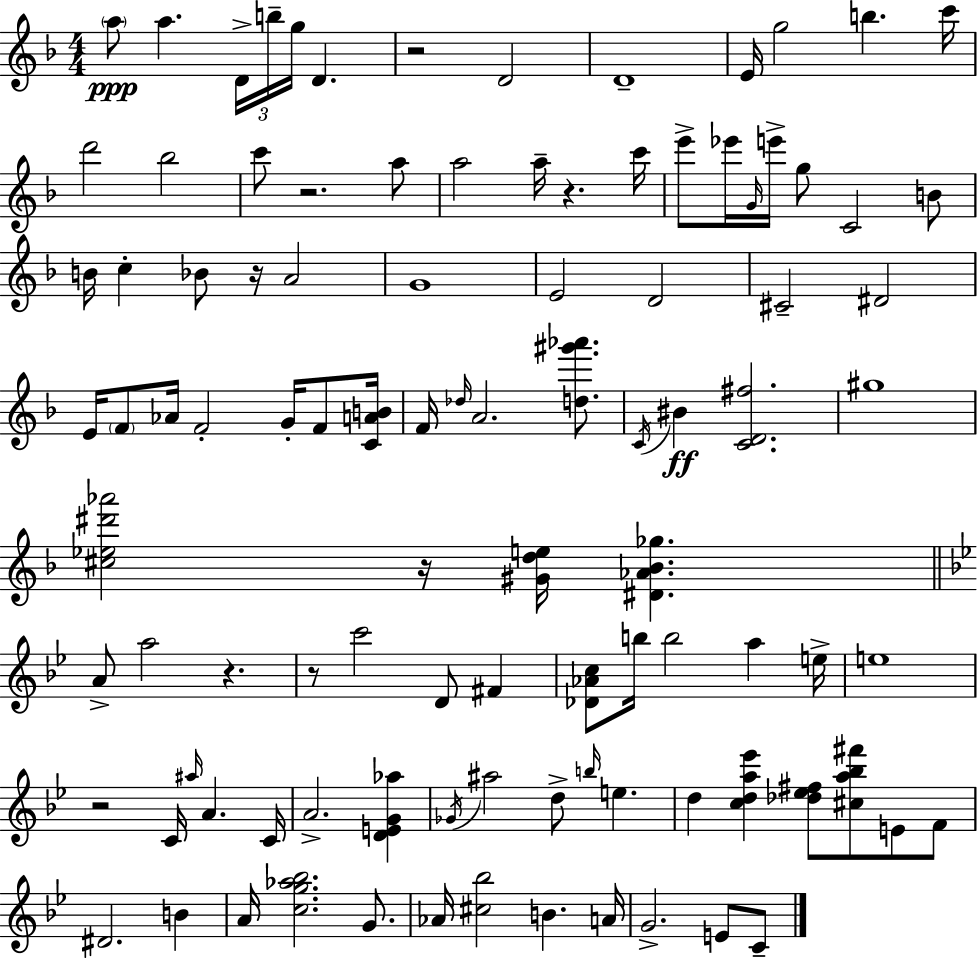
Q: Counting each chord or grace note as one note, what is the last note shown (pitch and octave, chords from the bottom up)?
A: C4